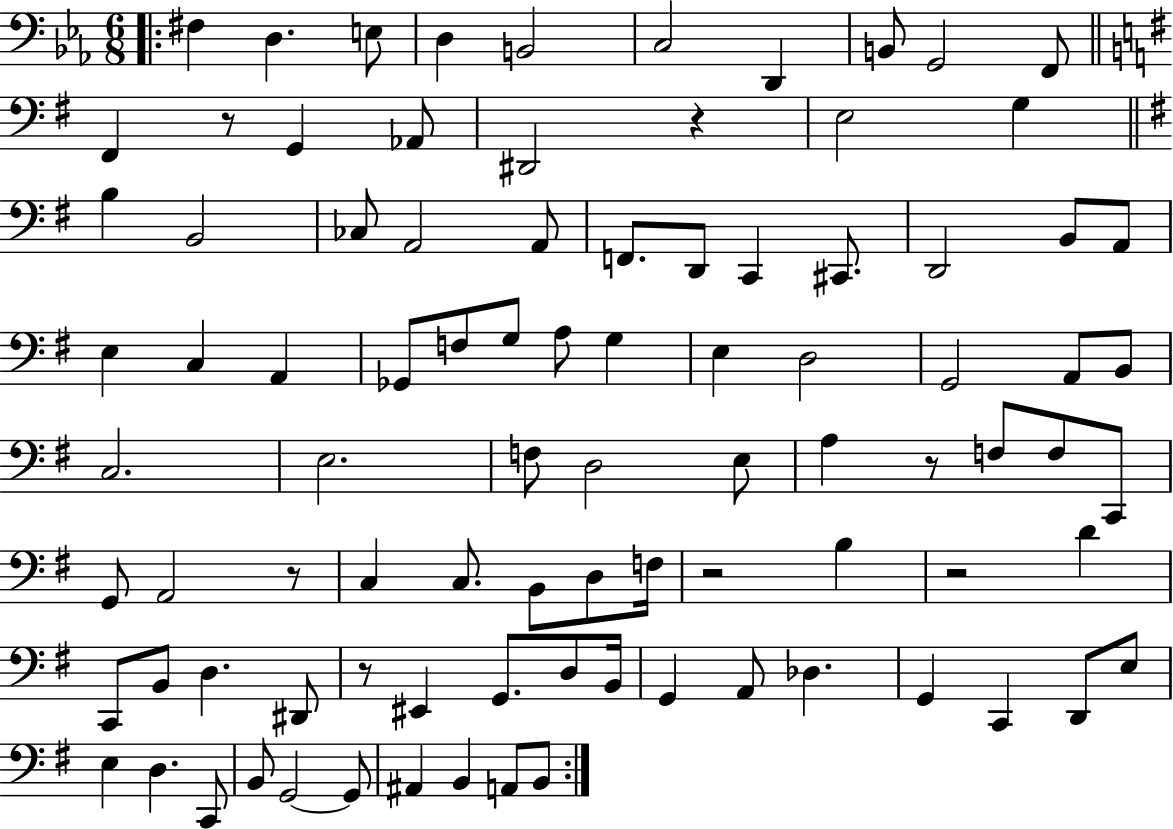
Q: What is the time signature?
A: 6/8